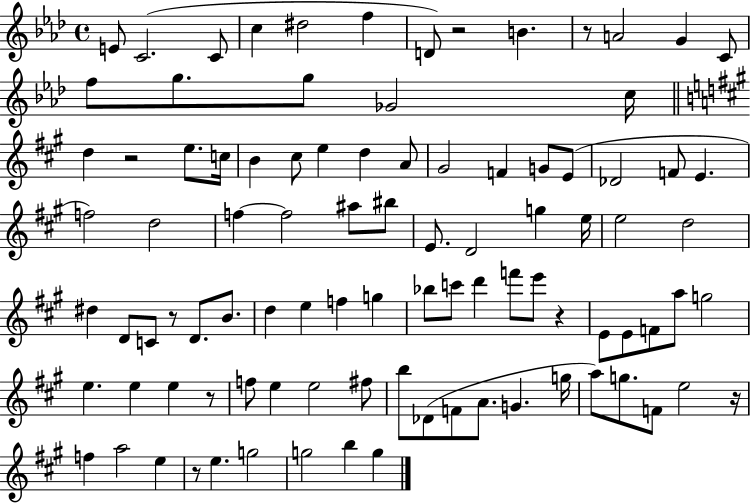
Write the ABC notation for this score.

X:1
T:
M:C
L:1/8
K:Ab
=E (C6 C | c2 ^d4 f2 | =D) z4 =B3 | z =A4 G2 C |
f g3/2 g _G4 c/2 ||
K:A
d2 z4 e3/2 =c/2 | B2 c e2 d2 A | G4 =F2 =G (E | _D4 =F E3 |
=f4) d4 | =f2- =f4 ^a ^b | E3/2 D4 =g2 e/2 | e4 d4 |
^d2 =D =C z =D3/2 B3/2 | d2 e2 =f2 =g2 | _b =c' d'2 =f' e' z2 | E E =F a =g4 |
e3 e2 e2 z | =f e2 e4 ^f | b (_D =F A3/2 =G3 =g/2 | a) =g3/2 =F e4 z/2 |
=f2 a4 e2 | z e3 =g4 | =g4 b2 =g2 |]